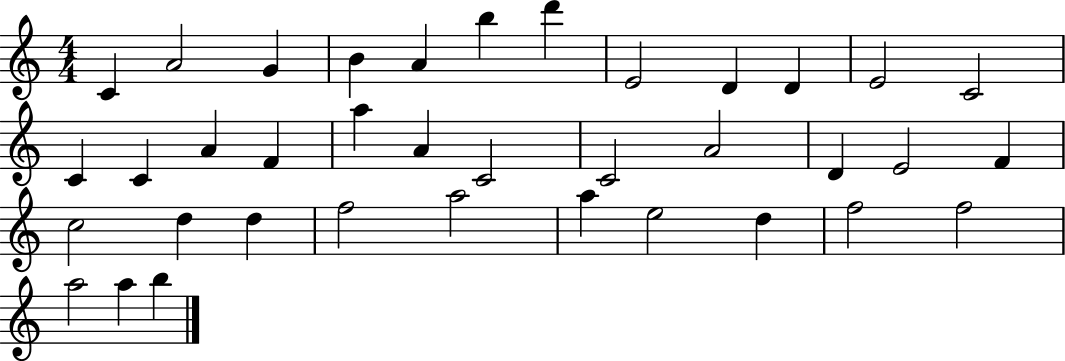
X:1
T:
M:4/4
L:1/8
K:C
C2 A4 G2 | B2 A2 b2 d'2 | E4 D2 D2 | E4 C4 |
C2 C2 A2 F2 | a2 A2 C4 | C4 A4 | D2 E4 F2 |
c4 d2 d2 | f4 a4 | a2 e4 d2 | f4 f4 |
a4 a2 b2 |]